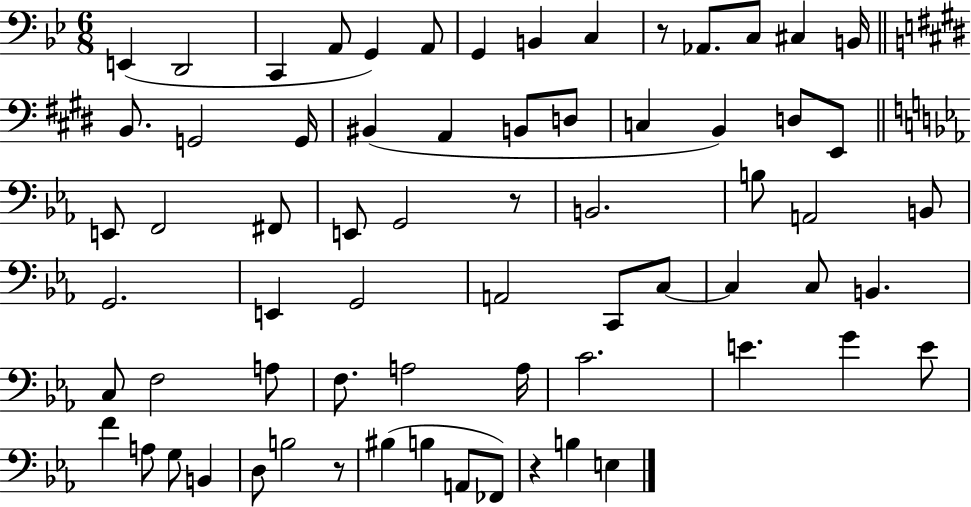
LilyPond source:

{
  \clef bass
  \numericTimeSignature
  \time 6/8
  \key bes \major
  e,4( d,2 | c,4 a,8 g,4) a,8 | g,4 b,4 c4 | r8 aes,8. c8 cis4 b,16 | \break \bar "||" \break \key e \major b,8. g,2 g,16 | bis,4( a,4 b,8 d8 | c4 b,4) d8 e,8 | \bar "||" \break \key c \minor e,8 f,2 fis,8 | e,8 g,2 r8 | b,2. | b8 a,2 b,8 | \break g,2. | e,4 g,2 | a,2 c,8 c8~ | c4 c8 b,4. | \break c8 f2 a8 | f8. a2 a16 | c'2. | e'4. g'4 e'8 | \break f'4 a8 g8 b,4 | d8 b2 r8 | bis4( b4 a,8 fes,8) | r4 b4 e4 | \break \bar "|."
}